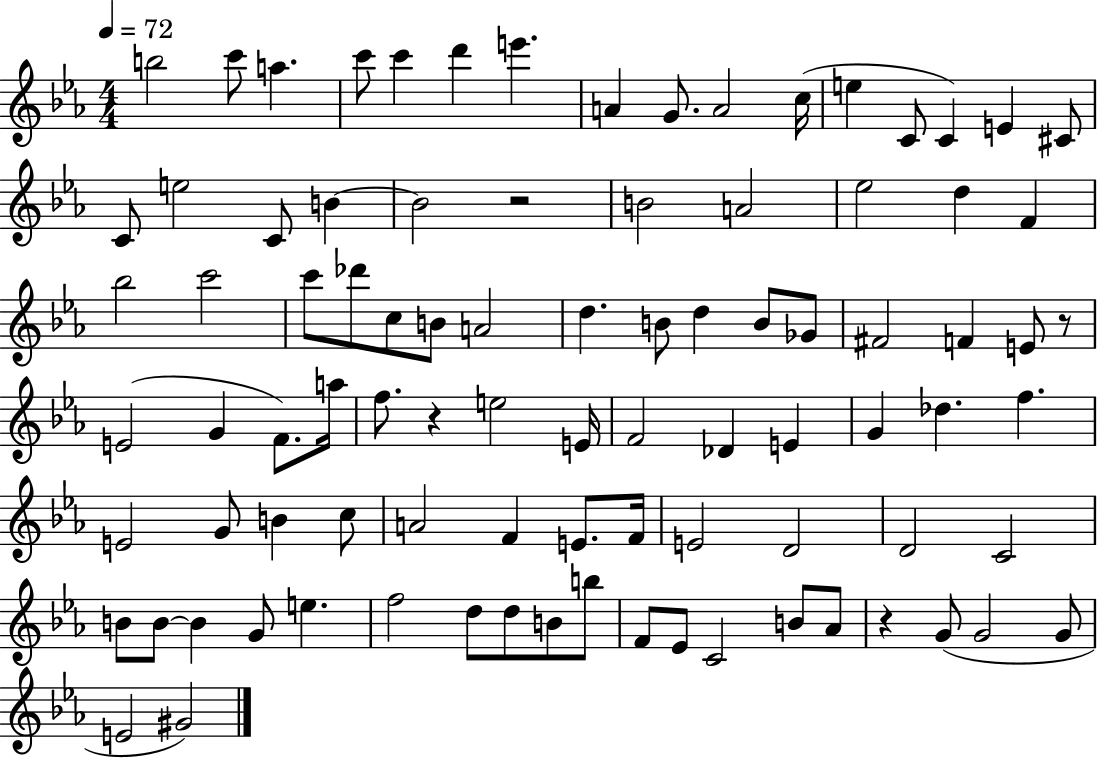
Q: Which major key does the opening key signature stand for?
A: Eb major